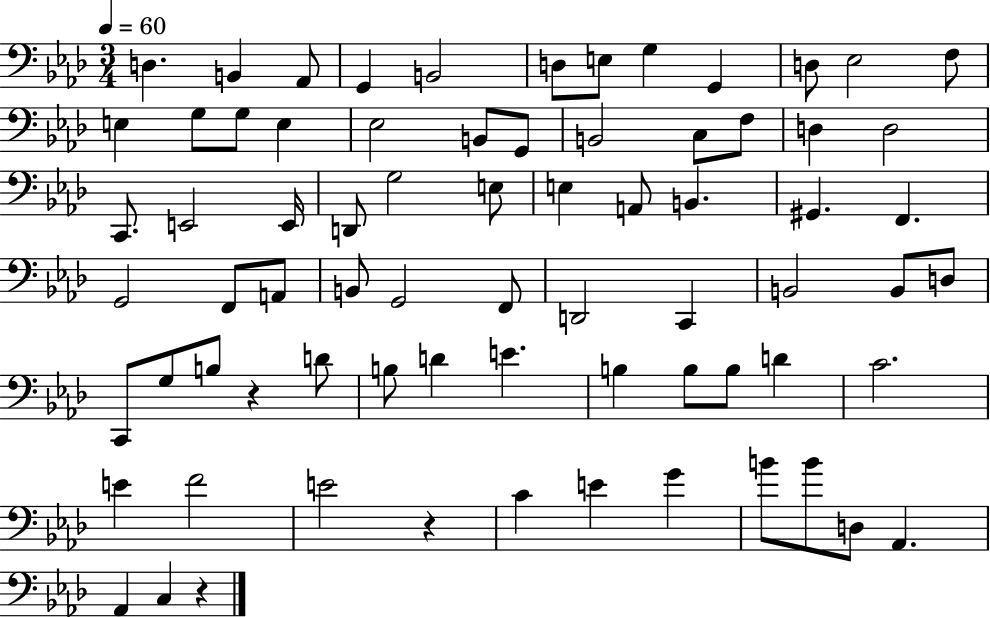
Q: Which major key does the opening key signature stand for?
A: Ab major